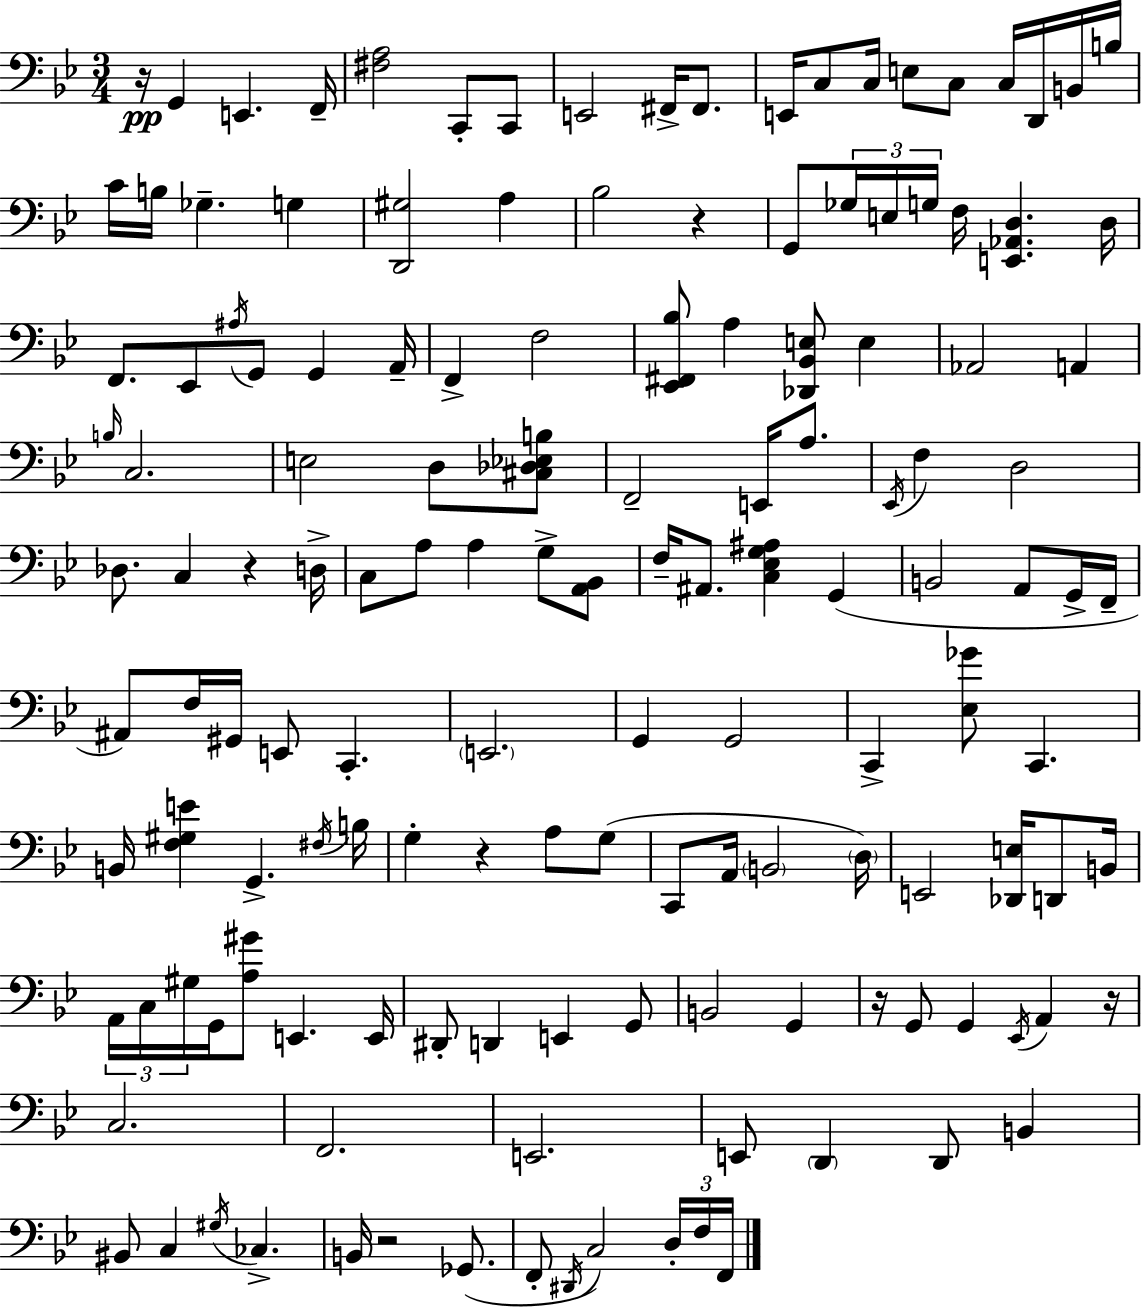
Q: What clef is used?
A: bass